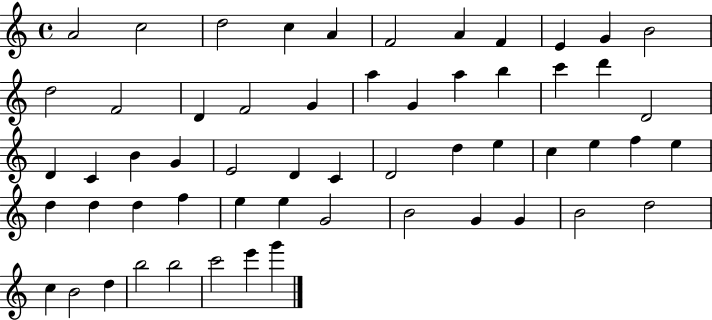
X:1
T:
M:C
L:1/8
K:C
A4 c4 | d4 c2 A2 | F4 A2 F2 | E2 G2 B4 |
d4 F4 | D2 F4 G2 | a2 G2 a2 b2 | c'2 d'2 D4 |
D2 C2 B2 G2 | E4 D2 C2 | D4 d2 e2 | c2 e2 f2 e2 |
d2 d2 d2 f2 | e2 e2 G4 | B4 G2 G2 | B4 d4 |
c2 B4 d2 | b4 b4 | c'4 e'2 g'2 |]